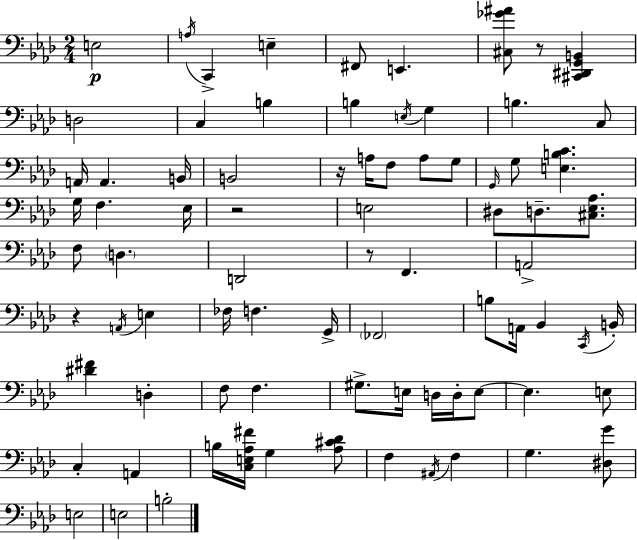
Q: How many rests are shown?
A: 5